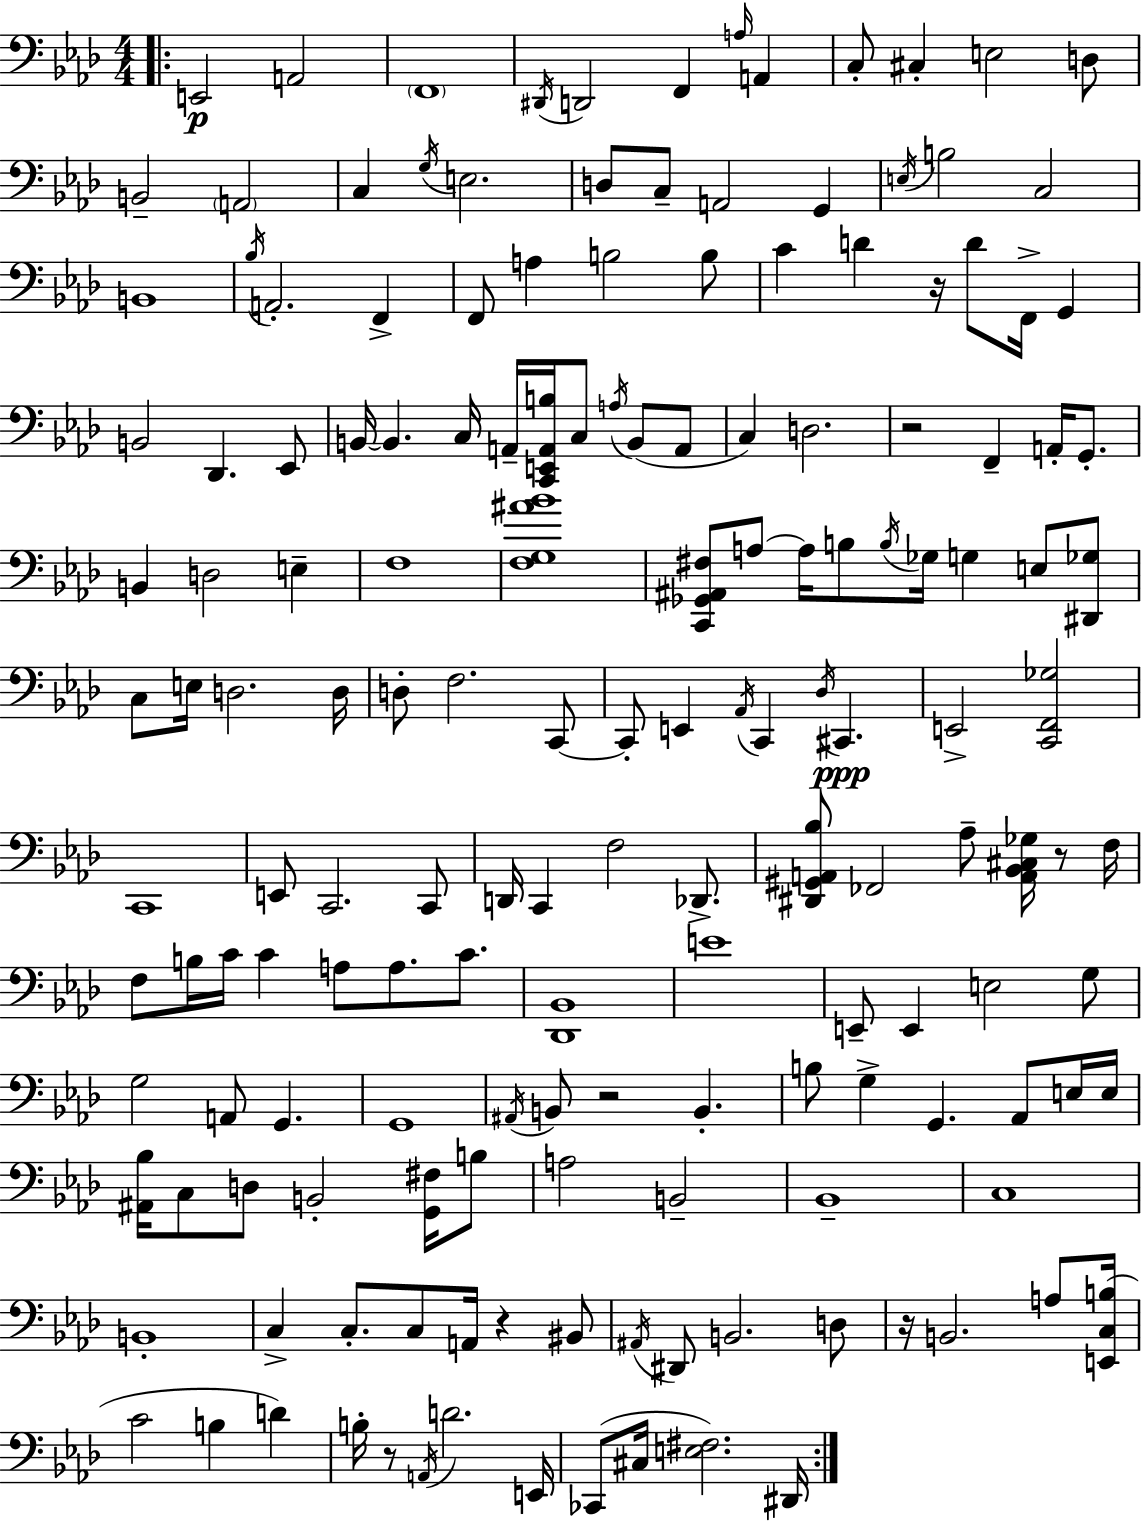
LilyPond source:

{
  \clef bass
  \numericTimeSignature
  \time 4/4
  \key f \minor
  \repeat volta 2 { \bar ".|:" e,2\p a,2 | \parenthesize f,1 | \acciaccatura { dis,16 } d,2 f,4 \grace { a16 } a,4 | c8-. cis4-. e2 d8 | \break b,2-- \parenthesize a,2 | c4 \acciaccatura { g16 } e2. | d8 c8-- a,2 g,4 | \acciaccatura { e16 } b2 c2 | \break b,1 | \acciaccatura { bes16 } a,2.-. f,4-> | f,8 a4 b2 b8 | c'4 d'4 r16 d'8 f,16-> g,4 | \break b,2 des,4. ees,8 | b,16~ b,4. c16 a,16-- <c, e, a, b>16 c8 \acciaccatura { a16 } b,8( a,8 | c4) d2. | r2 f,4-- a,16-. g,8.-. | \break b,4 d2 e4-- | f1 | <f g ais' bes'>1 | <c, ges, ais, fis>8 a8~ a16 b8 \acciaccatura { b16 } ges16 g4 e8 <dis, ges>8 | \break c8 e16 d2. d16 | d8-. f2. c,8~ | c,8-. e,4 \acciaccatura { aes,16 } c,4 \acciaccatura { des16 }\ppp cis,4. | e,2-> <c, f, ges>2 | \break c,1 | e,8 c,2. c,8 | d,16 c,4 f2 des,8.-> | <dis, gis, a, bes>8 fes,2 aes8-- <a, bes, cis ges>16 r8 f16 | \break f8 b16 c'16 c'4 a8 a8. c'8. | <des, bes,>1 | e'1 | e,8-- e,4 e2 g8 | \break g2 a,8 g,4. | g,1 | \acciaccatura { ais,16 } b,8 r2 b,4.-. | b8 g4-> g,4. aes,8 e16 e16 | \break <ais, bes>16 c8 d8 b,2-. <g, fis>16 b8 | a2 b,2-- | bes,1-- | c1 | \break b,1-. | c4-> c8.-. c8 a,16 r4 bis,8 | \acciaccatura { ais,16 } dis,8 b,2. d8 | r16 b,2. a8 <e, c b>16( | \break c'2 b4 d'4) | b16-. r8 \acciaccatura { a,16 } d'2. e,16 | ces,8( cis16 <e fis>2.) dis,16 | }
}